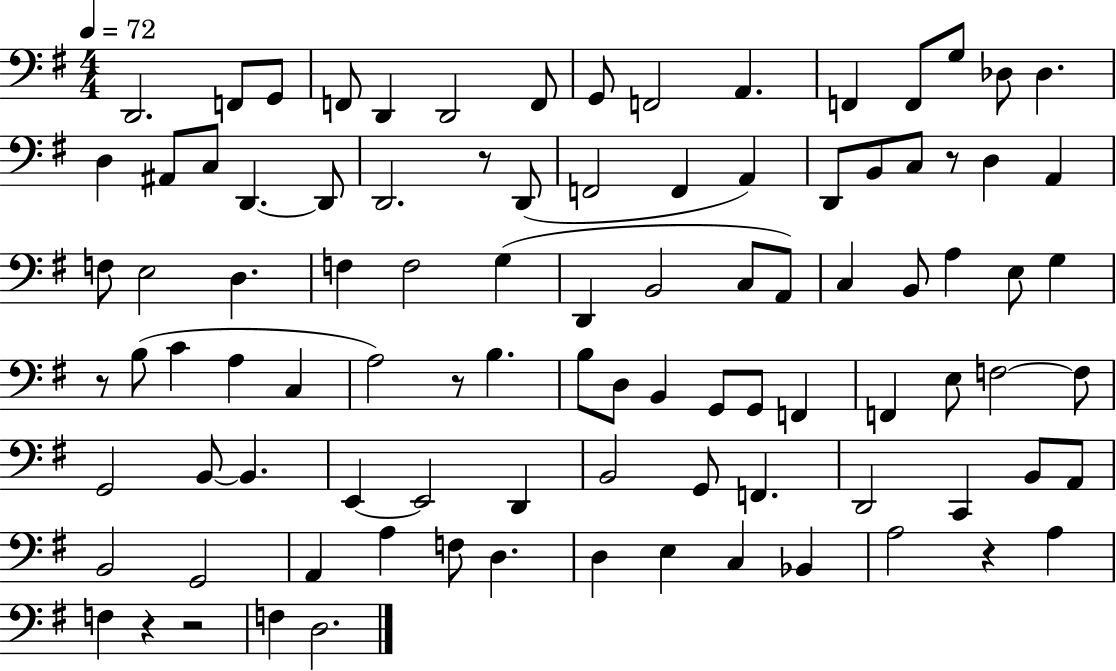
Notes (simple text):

D2/h. F2/e G2/e F2/e D2/q D2/h F2/e G2/e F2/h A2/q. F2/q F2/e G3/e Db3/e Db3/q. D3/q A#2/e C3/e D2/q. D2/e D2/h. R/e D2/e F2/h F2/q A2/q D2/e B2/e C3/e R/e D3/q A2/q F3/e E3/h D3/q. F3/q F3/h G3/q D2/q B2/h C3/e A2/e C3/q B2/e A3/q E3/e G3/q R/e B3/e C4/q A3/q C3/q A3/h R/e B3/q. B3/e D3/e B2/q G2/e G2/e F2/q F2/q E3/e F3/h F3/e G2/h B2/e B2/q. E2/q E2/h D2/q B2/h G2/e F2/q. D2/h C2/q B2/e A2/e B2/h G2/h A2/q A3/q F3/e D3/q. D3/q E3/q C3/q Bb2/q A3/h R/q A3/q F3/q R/q R/h F3/q D3/h.